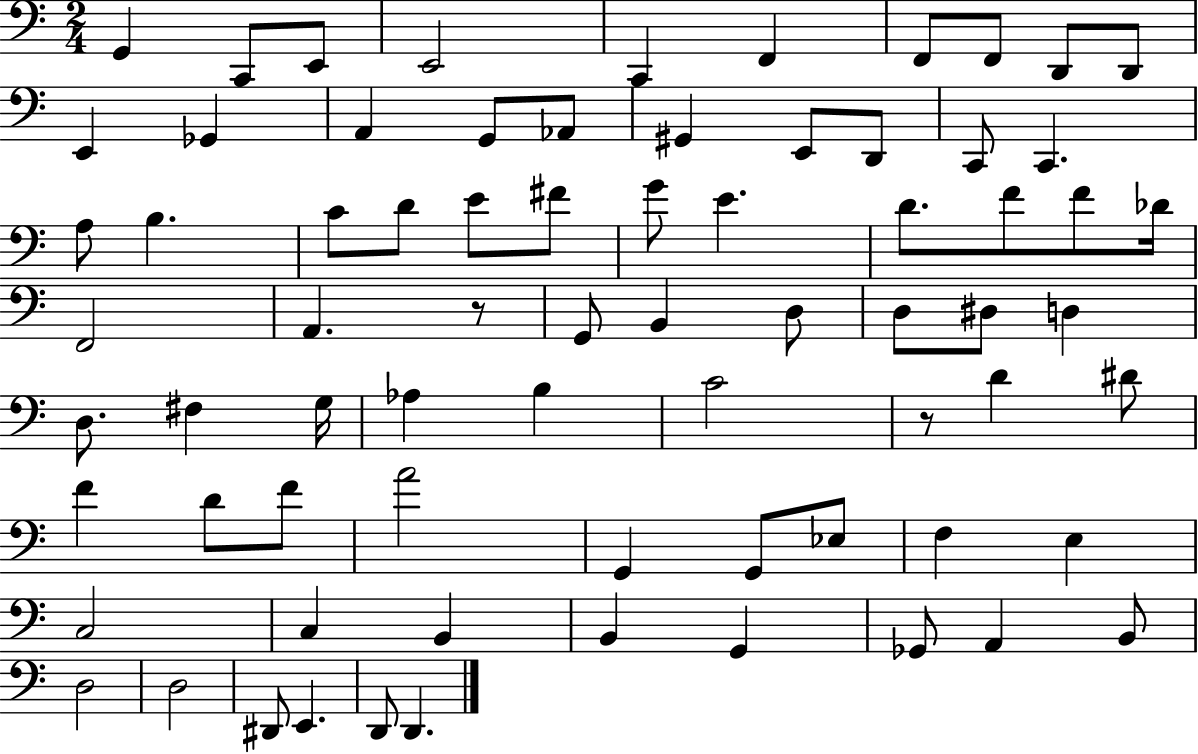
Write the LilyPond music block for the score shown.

{
  \clef bass
  \numericTimeSignature
  \time 2/4
  \key c \major
  g,4 c,8 e,8 | e,2 | c,4 f,4 | f,8 f,8 d,8 d,8 | \break e,4 ges,4 | a,4 g,8 aes,8 | gis,4 e,8 d,8 | c,8 c,4. | \break a8 b4. | c'8 d'8 e'8 fis'8 | g'8 e'4. | d'8. f'8 f'8 des'16 | \break f,2 | a,4. r8 | g,8 b,4 d8 | d8 dis8 d4 | \break d8. fis4 g16 | aes4 b4 | c'2 | r8 d'4 dis'8 | \break f'4 d'8 f'8 | a'2 | g,4 g,8 ees8 | f4 e4 | \break c2 | c4 b,4 | b,4 g,4 | ges,8 a,4 b,8 | \break d2 | d2 | dis,8 e,4. | d,8 d,4. | \break \bar "|."
}